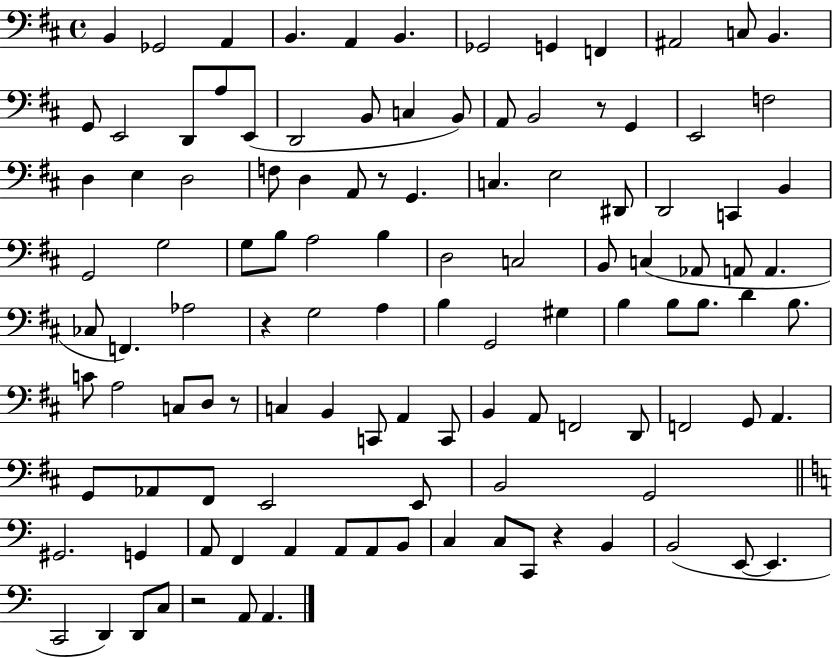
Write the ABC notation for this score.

X:1
T:
M:C
L:1/8
K:D clef=bass
B,,2 _G,,4 A,,2 | B,,3 A,,2 B,,3 | _G,,4 =G,,2 =F,,2 | ^A,,4 =C, B,,3 |
G,, E,,4 D,, A, (E,, | D,,4 B,, =C,2 B,,) | A,, B,,4 z G,,2 | E,,4 =F,4 |
D,2 E,2 D,4 | =F, D,2 A,, z G,,3 | =C,3 E,4 ^D,, | D,,4 =C,,2 B,,2 |
G,,4 G,4 | G, B, A,4 B,2 | D,4 =C,4 | B,, (=C,2 _A,, =A,, =A,,3 |
_C, =F,,3) _A,4 | z2 G,4 A,2 | B,2 G,,4 ^G,2 | B,2 B, B,3/2 D2 B,3/2 |
=C A,4 =C, D, z | =C,2 B,,2 =C,, A,,2 =C,, | B,,2 A,, =F,,4 D,, | =F,,4 G,, A,,3 |
G,, _A,, F,, E,,4 E,, | B,,4 G,,4 ||
K:C clef=bass
^G,,6 =G,,2 | A,, F,,2 A,,2 A,, A,, B,, | C,2 C, C,, z2 B,,2 | (B,,4 E,,- E,,3 |
C,,4 D,,2) D,, C, | z4 A,, A,,3 |]